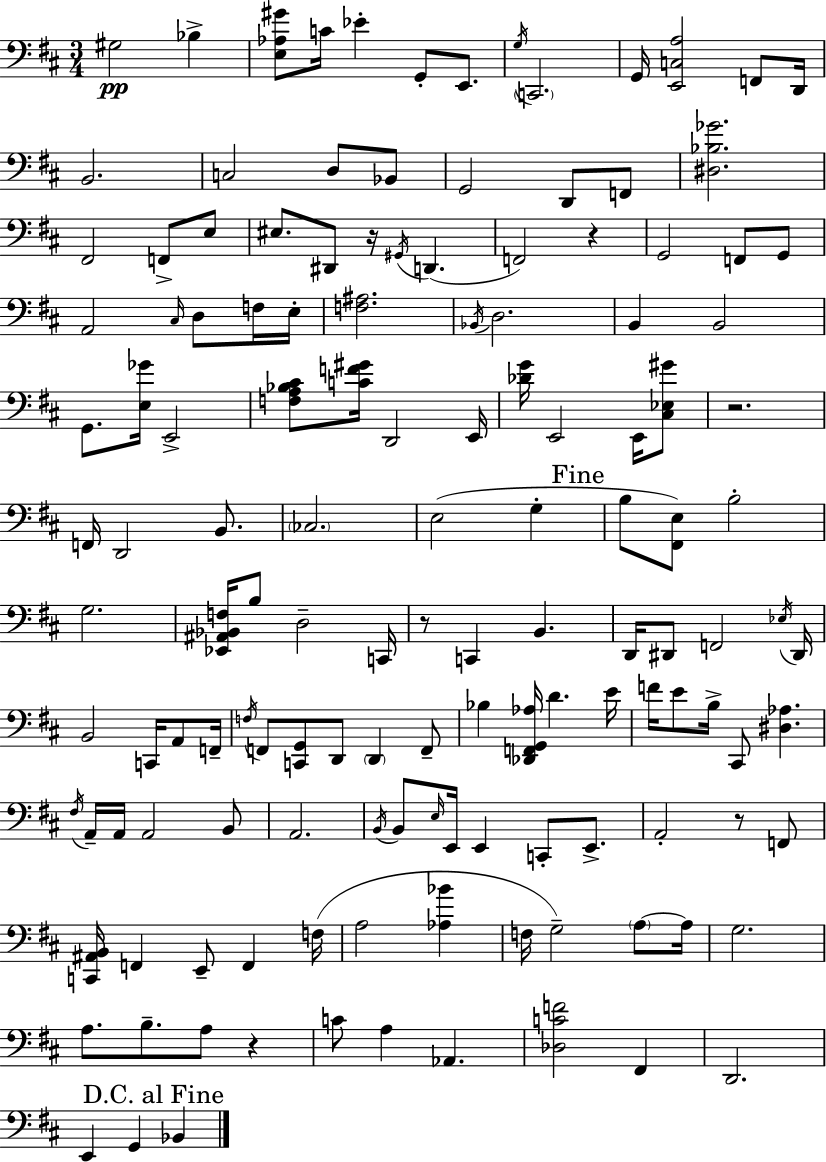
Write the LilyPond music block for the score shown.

{
  \clef bass
  \numericTimeSignature
  \time 3/4
  \key d \major
  gis2\pp bes4-> | <e aes gis'>8 c'16 ees'4-. g,8-. e,8. | \acciaccatura { g16 } \parenthesize c,2. | g,16 <e, c a>2 f,8 d,16 | \break b,2. | c2 d8 bes,8 | g,2 d,8 f,8 | <dis bes ges'>2. | \break fis,2 f,8-> e8 | eis8. dis,8 r16 \acciaccatura { gis,16 }( d,4. | f,2) r4 | g,2 f,8 g,8 | \break a,2 \grace { cis16 } d8 f16 e16-. | <f ais>2. | \acciaccatura { bes,16 } d2. | b,4 b,2 | \break g,8. <e ges'>16 e,2-> | <f a bes cis'>8 <c' f' gis'>16 d,2 e,16 | <des' g'>16 e,2 e,16 <cis ees gis'>8 | r2. | \break f,16 d,2 b,8. | \parenthesize ces2. | e2( g4-. | \once \override Score.RehearsalMark.break-visibility = #begin-of-line-invisible \once \override Score.RehearsalMark.self-alignment-X = #RIGHT \mark "Fine" b8 <fis, e>8) b2-. | \break g2. | <ees, ais, bes, f>16 b8 d2-- c,16 | r8 c,4 b,4. | d,16 dis,8 f,2 \acciaccatura { ees16 } dis,16 | \break b,2 c,16 a,8 f,16-- | \acciaccatura { f16 } f,8 <c, g,>8 d,8 \parenthesize d,4 f,8-- | bes4 <des, f, g, aes>16 d'4. e'16 | f'16 e'8 b16-> cis,8 <dis aes>4. | \break \acciaccatura { fis16 } a,16-- a,16 a,2 b,8 | a,2. | \acciaccatura { b,16 } b,8 \grace { e16 } e,16 e,4 c,8-. e,8.-> | a,2-. r8 f,8 | \break <c, ais, b,>16 f,4 e,8-- f,4 f16( | a2 <aes bes'>4 | f16 g2--) \parenthesize a8~ a16 | g2. | \break a8. b8.-- a8 r4 | c'8 a4 aes,4. | <des c' f'>2 fis,4 | d,2. | \break e,4 g,4 bes,4 | \once \override Score.RehearsalMark.break-visibility = #begin-of-line-invisible \once \override Score.RehearsalMark.self-alignment-X = #RIGHT \mark "D.C. al Fine" \bar "|."
}